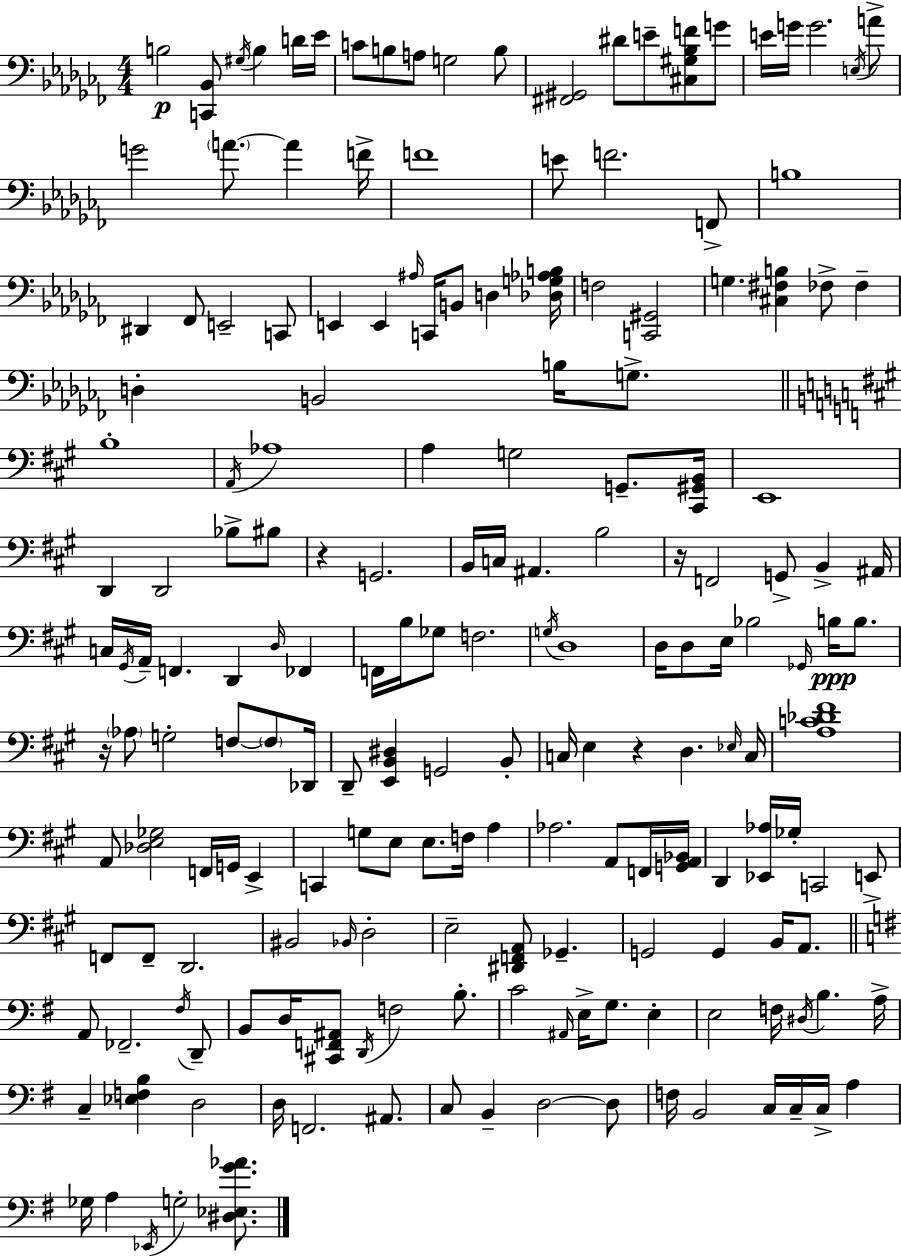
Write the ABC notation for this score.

X:1
T:
M:4/4
L:1/8
K:Abm clef=bass
!p!=B,4 [=C,,_B,,] {/^G,/2} =B,2 =D/2 E/2 | =C =B, =A, =G,4 =B, | [^F,,^G,,]4 ^D !tenuto!=E [^C,^G,B,=F] =G | =E/2 =G/2 =G6 {/=E,/2} !accent!=A |
=G4 =A3/2- =A2 !accent!=F/2 | =F8 | =E =F6 !accent!=F,, | =B,8 |
^D,,2 F,, !tenuto!=E,,4 =C,, | =E,,2 =E,,2 {^A,/2} =C,,/2 =B,, =D,2 [_D,=G,_A,=B,]/2 | =F,4 [=C,,^G,,]4 | =G,3 [^C,^F,=B,]2 !accent!_F, !tenuto!_F,2 |
.=D,2 =B,,4 =B,/2 !accent!=G,3/2 ||
K:A clef=bass
.B,8 | {/A,,/2} _A,8 | A,2 =G,4 !tenuto!=G,,3/2 [C,,^G,,B,,]/2 | E,,8 |
D,,2 D,,4 !accent!_B, ^B, | z2 =G,,6 | B,,/2 =C,/2 ^A,,3 B,4 | z/2 =F,,4 !accent!=G,, !accent!B,,2 ^A,,/2 |
=C,/2 {/G,,/2} !tenuto!A,,/2 =F,,3 D,,2 {D,/2} _F,,2 | =F,,/2 B,/2 _G, =F,6 | {/=G,/2} D,8 | D,/2 D, E,/2 _B,4 {_G,,/2} !ppp!=B,/2 =B,3/2 |
z/2 _A, .=G,4 =F,- =F, _D,,/2 | !tenuto!D,, [E,,B,,^D,]2 =G,,4 .B,, | =C,/2 E,2 z2 D,3 {_E,/2} =C,/2 | [A,=C_DF]8 |
A,, [_D,E,_G,]4 =F,,/2 =G,,/2 !accent!E,,2 | =C,,2 =G, E, E,3/2 =F,/2 A,2 | _A,6 =A,, =F,,/2 [=G,,=A,,_B,,]/2 | D,,2 [_E,,_A,]/2 ._G,/2 =C,,4 !accent!=E,, |
=F,, !tenuto!=F,, D,,6 | ^B,,4 {_B,,/2} .D,4 | !tenuto!E,4 [^D,,=F,,A,,] !tenuto!_G,,3 | =G,,4 =G,,2 B,,/2 A,,3/2 ||
K:G clef=bass
A,, !tenuto!_F,,6 {/^F,/2} !tenuto!D,, | B,, D,/2 [^C,,=F,,^A,,] {/D,,/2} =F,4 .B,3/2 | C4 {^A,,/2} !accent!E,/2 G,3/2 .E,2 | E,4 =F,/2 {/^D,/2} B,3 !accent!A,/2 |
!tenuto!C,2 [_E,=F,B,]2 D,4 | D,/2 =F,,6 ^A,,3/2 | C, !tenuto!B,,2 D,4- D, | =F,/2 B,,4 C,/2 !tenuto!C,/2 !accent!C,/2 A,2 |
_G,/2 A,2 {/_E,,/2} .=G,4 [^D,_E,=G_A]3/2 |]